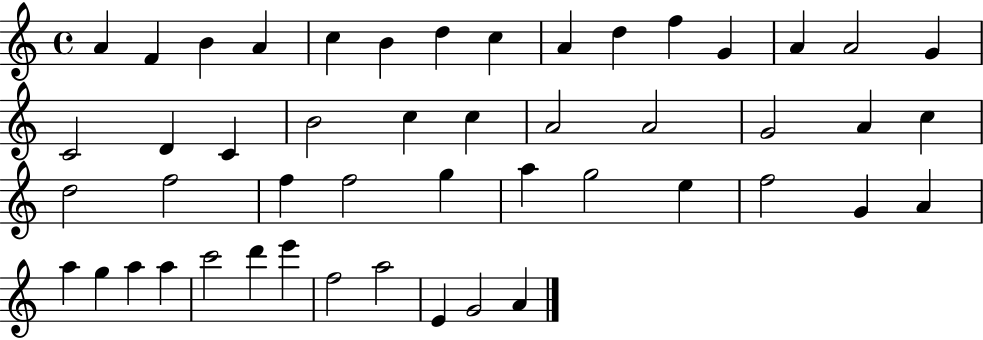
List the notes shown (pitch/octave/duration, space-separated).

A4/q F4/q B4/q A4/q C5/q B4/q D5/q C5/q A4/q D5/q F5/q G4/q A4/q A4/h G4/q C4/h D4/q C4/q B4/h C5/q C5/q A4/h A4/h G4/h A4/q C5/q D5/h F5/h F5/q F5/h G5/q A5/q G5/h E5/q F5/h G4/q A4/q A5/q G5/q A5/q A5/q C6/h D6/q E6/q F5/h A5/h E4/q G4/h A4/q